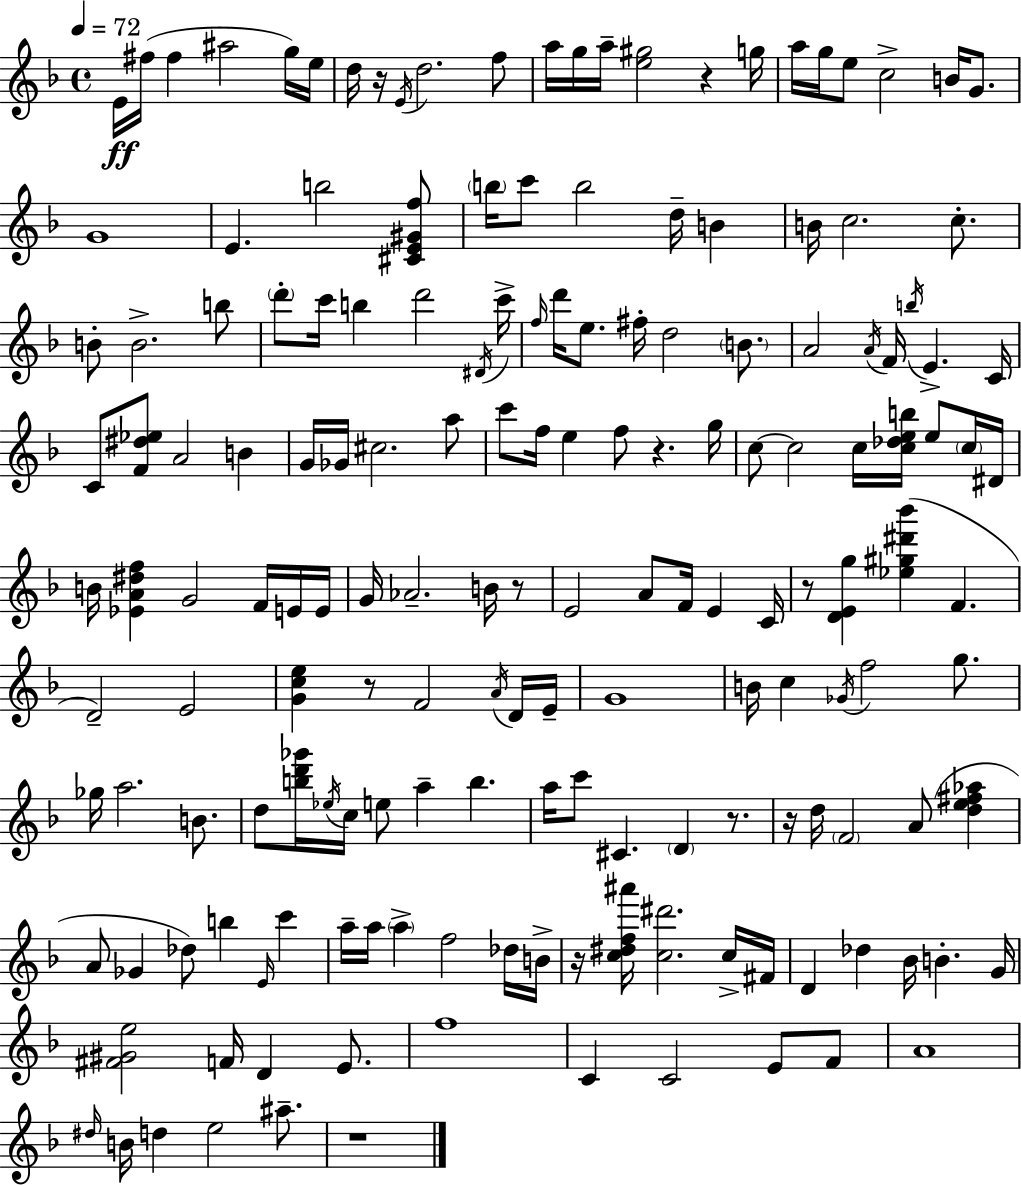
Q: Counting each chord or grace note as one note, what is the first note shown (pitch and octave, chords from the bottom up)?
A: E4